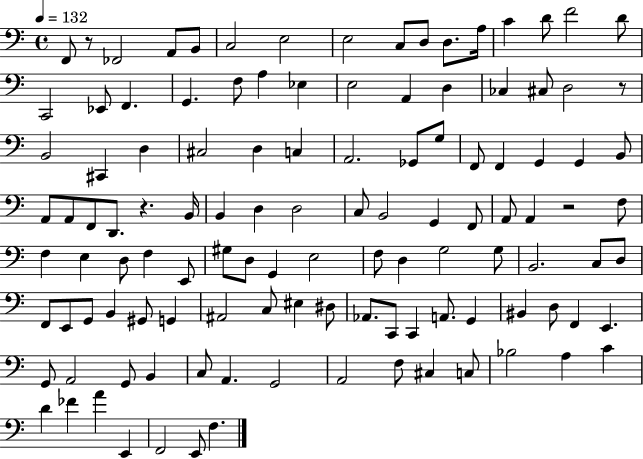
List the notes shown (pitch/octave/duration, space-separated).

F2/e R/e Fb2/h A2/e B2/e C3/h E3/h E3/h C3/e D3/e D3/e. A3/s C4/q D4/e F4/h D4/e C2/h Eb2/e F2/q. G2/q. F3/e A3/q Eb3/q E3/h A2/q D3/q Cb3/q C#3/e D3/h R/e B2/h C#2/q D3/q C#3/h D3/q C3/q A2/h. Gb2/e G3/e F2/e F2/q G2/q G2/q B2/e A2/e A2/e F2/e D2/e. R/q. B2/s B2/q D3/q D3/h C3/e B2/h G2/q F2/e A2/e A2/q R/h F3/e F3/q E3/q D3/e F3/q E2/e G#3/e D3/e G2/q E3/h F3/e D3/q G3/h G3/e B2/h. C3/e D3/e F2/e E2/e G2/e B2/q G#2/e G2/q A#2/h C3/e E#3/q D#3/e Ab2/e. C2/e C2/q A2/e. G2/q B#2/q D3/e F2/q E2/q. G2/e A2/h G2/e B2/q C3/e A2/q. G2/h A2/h F3/e C#3/q C3/e Bb3/h A3/q C4/q D4/q Fb4/q A4/q E2/q F2/h E2/e F3/q.